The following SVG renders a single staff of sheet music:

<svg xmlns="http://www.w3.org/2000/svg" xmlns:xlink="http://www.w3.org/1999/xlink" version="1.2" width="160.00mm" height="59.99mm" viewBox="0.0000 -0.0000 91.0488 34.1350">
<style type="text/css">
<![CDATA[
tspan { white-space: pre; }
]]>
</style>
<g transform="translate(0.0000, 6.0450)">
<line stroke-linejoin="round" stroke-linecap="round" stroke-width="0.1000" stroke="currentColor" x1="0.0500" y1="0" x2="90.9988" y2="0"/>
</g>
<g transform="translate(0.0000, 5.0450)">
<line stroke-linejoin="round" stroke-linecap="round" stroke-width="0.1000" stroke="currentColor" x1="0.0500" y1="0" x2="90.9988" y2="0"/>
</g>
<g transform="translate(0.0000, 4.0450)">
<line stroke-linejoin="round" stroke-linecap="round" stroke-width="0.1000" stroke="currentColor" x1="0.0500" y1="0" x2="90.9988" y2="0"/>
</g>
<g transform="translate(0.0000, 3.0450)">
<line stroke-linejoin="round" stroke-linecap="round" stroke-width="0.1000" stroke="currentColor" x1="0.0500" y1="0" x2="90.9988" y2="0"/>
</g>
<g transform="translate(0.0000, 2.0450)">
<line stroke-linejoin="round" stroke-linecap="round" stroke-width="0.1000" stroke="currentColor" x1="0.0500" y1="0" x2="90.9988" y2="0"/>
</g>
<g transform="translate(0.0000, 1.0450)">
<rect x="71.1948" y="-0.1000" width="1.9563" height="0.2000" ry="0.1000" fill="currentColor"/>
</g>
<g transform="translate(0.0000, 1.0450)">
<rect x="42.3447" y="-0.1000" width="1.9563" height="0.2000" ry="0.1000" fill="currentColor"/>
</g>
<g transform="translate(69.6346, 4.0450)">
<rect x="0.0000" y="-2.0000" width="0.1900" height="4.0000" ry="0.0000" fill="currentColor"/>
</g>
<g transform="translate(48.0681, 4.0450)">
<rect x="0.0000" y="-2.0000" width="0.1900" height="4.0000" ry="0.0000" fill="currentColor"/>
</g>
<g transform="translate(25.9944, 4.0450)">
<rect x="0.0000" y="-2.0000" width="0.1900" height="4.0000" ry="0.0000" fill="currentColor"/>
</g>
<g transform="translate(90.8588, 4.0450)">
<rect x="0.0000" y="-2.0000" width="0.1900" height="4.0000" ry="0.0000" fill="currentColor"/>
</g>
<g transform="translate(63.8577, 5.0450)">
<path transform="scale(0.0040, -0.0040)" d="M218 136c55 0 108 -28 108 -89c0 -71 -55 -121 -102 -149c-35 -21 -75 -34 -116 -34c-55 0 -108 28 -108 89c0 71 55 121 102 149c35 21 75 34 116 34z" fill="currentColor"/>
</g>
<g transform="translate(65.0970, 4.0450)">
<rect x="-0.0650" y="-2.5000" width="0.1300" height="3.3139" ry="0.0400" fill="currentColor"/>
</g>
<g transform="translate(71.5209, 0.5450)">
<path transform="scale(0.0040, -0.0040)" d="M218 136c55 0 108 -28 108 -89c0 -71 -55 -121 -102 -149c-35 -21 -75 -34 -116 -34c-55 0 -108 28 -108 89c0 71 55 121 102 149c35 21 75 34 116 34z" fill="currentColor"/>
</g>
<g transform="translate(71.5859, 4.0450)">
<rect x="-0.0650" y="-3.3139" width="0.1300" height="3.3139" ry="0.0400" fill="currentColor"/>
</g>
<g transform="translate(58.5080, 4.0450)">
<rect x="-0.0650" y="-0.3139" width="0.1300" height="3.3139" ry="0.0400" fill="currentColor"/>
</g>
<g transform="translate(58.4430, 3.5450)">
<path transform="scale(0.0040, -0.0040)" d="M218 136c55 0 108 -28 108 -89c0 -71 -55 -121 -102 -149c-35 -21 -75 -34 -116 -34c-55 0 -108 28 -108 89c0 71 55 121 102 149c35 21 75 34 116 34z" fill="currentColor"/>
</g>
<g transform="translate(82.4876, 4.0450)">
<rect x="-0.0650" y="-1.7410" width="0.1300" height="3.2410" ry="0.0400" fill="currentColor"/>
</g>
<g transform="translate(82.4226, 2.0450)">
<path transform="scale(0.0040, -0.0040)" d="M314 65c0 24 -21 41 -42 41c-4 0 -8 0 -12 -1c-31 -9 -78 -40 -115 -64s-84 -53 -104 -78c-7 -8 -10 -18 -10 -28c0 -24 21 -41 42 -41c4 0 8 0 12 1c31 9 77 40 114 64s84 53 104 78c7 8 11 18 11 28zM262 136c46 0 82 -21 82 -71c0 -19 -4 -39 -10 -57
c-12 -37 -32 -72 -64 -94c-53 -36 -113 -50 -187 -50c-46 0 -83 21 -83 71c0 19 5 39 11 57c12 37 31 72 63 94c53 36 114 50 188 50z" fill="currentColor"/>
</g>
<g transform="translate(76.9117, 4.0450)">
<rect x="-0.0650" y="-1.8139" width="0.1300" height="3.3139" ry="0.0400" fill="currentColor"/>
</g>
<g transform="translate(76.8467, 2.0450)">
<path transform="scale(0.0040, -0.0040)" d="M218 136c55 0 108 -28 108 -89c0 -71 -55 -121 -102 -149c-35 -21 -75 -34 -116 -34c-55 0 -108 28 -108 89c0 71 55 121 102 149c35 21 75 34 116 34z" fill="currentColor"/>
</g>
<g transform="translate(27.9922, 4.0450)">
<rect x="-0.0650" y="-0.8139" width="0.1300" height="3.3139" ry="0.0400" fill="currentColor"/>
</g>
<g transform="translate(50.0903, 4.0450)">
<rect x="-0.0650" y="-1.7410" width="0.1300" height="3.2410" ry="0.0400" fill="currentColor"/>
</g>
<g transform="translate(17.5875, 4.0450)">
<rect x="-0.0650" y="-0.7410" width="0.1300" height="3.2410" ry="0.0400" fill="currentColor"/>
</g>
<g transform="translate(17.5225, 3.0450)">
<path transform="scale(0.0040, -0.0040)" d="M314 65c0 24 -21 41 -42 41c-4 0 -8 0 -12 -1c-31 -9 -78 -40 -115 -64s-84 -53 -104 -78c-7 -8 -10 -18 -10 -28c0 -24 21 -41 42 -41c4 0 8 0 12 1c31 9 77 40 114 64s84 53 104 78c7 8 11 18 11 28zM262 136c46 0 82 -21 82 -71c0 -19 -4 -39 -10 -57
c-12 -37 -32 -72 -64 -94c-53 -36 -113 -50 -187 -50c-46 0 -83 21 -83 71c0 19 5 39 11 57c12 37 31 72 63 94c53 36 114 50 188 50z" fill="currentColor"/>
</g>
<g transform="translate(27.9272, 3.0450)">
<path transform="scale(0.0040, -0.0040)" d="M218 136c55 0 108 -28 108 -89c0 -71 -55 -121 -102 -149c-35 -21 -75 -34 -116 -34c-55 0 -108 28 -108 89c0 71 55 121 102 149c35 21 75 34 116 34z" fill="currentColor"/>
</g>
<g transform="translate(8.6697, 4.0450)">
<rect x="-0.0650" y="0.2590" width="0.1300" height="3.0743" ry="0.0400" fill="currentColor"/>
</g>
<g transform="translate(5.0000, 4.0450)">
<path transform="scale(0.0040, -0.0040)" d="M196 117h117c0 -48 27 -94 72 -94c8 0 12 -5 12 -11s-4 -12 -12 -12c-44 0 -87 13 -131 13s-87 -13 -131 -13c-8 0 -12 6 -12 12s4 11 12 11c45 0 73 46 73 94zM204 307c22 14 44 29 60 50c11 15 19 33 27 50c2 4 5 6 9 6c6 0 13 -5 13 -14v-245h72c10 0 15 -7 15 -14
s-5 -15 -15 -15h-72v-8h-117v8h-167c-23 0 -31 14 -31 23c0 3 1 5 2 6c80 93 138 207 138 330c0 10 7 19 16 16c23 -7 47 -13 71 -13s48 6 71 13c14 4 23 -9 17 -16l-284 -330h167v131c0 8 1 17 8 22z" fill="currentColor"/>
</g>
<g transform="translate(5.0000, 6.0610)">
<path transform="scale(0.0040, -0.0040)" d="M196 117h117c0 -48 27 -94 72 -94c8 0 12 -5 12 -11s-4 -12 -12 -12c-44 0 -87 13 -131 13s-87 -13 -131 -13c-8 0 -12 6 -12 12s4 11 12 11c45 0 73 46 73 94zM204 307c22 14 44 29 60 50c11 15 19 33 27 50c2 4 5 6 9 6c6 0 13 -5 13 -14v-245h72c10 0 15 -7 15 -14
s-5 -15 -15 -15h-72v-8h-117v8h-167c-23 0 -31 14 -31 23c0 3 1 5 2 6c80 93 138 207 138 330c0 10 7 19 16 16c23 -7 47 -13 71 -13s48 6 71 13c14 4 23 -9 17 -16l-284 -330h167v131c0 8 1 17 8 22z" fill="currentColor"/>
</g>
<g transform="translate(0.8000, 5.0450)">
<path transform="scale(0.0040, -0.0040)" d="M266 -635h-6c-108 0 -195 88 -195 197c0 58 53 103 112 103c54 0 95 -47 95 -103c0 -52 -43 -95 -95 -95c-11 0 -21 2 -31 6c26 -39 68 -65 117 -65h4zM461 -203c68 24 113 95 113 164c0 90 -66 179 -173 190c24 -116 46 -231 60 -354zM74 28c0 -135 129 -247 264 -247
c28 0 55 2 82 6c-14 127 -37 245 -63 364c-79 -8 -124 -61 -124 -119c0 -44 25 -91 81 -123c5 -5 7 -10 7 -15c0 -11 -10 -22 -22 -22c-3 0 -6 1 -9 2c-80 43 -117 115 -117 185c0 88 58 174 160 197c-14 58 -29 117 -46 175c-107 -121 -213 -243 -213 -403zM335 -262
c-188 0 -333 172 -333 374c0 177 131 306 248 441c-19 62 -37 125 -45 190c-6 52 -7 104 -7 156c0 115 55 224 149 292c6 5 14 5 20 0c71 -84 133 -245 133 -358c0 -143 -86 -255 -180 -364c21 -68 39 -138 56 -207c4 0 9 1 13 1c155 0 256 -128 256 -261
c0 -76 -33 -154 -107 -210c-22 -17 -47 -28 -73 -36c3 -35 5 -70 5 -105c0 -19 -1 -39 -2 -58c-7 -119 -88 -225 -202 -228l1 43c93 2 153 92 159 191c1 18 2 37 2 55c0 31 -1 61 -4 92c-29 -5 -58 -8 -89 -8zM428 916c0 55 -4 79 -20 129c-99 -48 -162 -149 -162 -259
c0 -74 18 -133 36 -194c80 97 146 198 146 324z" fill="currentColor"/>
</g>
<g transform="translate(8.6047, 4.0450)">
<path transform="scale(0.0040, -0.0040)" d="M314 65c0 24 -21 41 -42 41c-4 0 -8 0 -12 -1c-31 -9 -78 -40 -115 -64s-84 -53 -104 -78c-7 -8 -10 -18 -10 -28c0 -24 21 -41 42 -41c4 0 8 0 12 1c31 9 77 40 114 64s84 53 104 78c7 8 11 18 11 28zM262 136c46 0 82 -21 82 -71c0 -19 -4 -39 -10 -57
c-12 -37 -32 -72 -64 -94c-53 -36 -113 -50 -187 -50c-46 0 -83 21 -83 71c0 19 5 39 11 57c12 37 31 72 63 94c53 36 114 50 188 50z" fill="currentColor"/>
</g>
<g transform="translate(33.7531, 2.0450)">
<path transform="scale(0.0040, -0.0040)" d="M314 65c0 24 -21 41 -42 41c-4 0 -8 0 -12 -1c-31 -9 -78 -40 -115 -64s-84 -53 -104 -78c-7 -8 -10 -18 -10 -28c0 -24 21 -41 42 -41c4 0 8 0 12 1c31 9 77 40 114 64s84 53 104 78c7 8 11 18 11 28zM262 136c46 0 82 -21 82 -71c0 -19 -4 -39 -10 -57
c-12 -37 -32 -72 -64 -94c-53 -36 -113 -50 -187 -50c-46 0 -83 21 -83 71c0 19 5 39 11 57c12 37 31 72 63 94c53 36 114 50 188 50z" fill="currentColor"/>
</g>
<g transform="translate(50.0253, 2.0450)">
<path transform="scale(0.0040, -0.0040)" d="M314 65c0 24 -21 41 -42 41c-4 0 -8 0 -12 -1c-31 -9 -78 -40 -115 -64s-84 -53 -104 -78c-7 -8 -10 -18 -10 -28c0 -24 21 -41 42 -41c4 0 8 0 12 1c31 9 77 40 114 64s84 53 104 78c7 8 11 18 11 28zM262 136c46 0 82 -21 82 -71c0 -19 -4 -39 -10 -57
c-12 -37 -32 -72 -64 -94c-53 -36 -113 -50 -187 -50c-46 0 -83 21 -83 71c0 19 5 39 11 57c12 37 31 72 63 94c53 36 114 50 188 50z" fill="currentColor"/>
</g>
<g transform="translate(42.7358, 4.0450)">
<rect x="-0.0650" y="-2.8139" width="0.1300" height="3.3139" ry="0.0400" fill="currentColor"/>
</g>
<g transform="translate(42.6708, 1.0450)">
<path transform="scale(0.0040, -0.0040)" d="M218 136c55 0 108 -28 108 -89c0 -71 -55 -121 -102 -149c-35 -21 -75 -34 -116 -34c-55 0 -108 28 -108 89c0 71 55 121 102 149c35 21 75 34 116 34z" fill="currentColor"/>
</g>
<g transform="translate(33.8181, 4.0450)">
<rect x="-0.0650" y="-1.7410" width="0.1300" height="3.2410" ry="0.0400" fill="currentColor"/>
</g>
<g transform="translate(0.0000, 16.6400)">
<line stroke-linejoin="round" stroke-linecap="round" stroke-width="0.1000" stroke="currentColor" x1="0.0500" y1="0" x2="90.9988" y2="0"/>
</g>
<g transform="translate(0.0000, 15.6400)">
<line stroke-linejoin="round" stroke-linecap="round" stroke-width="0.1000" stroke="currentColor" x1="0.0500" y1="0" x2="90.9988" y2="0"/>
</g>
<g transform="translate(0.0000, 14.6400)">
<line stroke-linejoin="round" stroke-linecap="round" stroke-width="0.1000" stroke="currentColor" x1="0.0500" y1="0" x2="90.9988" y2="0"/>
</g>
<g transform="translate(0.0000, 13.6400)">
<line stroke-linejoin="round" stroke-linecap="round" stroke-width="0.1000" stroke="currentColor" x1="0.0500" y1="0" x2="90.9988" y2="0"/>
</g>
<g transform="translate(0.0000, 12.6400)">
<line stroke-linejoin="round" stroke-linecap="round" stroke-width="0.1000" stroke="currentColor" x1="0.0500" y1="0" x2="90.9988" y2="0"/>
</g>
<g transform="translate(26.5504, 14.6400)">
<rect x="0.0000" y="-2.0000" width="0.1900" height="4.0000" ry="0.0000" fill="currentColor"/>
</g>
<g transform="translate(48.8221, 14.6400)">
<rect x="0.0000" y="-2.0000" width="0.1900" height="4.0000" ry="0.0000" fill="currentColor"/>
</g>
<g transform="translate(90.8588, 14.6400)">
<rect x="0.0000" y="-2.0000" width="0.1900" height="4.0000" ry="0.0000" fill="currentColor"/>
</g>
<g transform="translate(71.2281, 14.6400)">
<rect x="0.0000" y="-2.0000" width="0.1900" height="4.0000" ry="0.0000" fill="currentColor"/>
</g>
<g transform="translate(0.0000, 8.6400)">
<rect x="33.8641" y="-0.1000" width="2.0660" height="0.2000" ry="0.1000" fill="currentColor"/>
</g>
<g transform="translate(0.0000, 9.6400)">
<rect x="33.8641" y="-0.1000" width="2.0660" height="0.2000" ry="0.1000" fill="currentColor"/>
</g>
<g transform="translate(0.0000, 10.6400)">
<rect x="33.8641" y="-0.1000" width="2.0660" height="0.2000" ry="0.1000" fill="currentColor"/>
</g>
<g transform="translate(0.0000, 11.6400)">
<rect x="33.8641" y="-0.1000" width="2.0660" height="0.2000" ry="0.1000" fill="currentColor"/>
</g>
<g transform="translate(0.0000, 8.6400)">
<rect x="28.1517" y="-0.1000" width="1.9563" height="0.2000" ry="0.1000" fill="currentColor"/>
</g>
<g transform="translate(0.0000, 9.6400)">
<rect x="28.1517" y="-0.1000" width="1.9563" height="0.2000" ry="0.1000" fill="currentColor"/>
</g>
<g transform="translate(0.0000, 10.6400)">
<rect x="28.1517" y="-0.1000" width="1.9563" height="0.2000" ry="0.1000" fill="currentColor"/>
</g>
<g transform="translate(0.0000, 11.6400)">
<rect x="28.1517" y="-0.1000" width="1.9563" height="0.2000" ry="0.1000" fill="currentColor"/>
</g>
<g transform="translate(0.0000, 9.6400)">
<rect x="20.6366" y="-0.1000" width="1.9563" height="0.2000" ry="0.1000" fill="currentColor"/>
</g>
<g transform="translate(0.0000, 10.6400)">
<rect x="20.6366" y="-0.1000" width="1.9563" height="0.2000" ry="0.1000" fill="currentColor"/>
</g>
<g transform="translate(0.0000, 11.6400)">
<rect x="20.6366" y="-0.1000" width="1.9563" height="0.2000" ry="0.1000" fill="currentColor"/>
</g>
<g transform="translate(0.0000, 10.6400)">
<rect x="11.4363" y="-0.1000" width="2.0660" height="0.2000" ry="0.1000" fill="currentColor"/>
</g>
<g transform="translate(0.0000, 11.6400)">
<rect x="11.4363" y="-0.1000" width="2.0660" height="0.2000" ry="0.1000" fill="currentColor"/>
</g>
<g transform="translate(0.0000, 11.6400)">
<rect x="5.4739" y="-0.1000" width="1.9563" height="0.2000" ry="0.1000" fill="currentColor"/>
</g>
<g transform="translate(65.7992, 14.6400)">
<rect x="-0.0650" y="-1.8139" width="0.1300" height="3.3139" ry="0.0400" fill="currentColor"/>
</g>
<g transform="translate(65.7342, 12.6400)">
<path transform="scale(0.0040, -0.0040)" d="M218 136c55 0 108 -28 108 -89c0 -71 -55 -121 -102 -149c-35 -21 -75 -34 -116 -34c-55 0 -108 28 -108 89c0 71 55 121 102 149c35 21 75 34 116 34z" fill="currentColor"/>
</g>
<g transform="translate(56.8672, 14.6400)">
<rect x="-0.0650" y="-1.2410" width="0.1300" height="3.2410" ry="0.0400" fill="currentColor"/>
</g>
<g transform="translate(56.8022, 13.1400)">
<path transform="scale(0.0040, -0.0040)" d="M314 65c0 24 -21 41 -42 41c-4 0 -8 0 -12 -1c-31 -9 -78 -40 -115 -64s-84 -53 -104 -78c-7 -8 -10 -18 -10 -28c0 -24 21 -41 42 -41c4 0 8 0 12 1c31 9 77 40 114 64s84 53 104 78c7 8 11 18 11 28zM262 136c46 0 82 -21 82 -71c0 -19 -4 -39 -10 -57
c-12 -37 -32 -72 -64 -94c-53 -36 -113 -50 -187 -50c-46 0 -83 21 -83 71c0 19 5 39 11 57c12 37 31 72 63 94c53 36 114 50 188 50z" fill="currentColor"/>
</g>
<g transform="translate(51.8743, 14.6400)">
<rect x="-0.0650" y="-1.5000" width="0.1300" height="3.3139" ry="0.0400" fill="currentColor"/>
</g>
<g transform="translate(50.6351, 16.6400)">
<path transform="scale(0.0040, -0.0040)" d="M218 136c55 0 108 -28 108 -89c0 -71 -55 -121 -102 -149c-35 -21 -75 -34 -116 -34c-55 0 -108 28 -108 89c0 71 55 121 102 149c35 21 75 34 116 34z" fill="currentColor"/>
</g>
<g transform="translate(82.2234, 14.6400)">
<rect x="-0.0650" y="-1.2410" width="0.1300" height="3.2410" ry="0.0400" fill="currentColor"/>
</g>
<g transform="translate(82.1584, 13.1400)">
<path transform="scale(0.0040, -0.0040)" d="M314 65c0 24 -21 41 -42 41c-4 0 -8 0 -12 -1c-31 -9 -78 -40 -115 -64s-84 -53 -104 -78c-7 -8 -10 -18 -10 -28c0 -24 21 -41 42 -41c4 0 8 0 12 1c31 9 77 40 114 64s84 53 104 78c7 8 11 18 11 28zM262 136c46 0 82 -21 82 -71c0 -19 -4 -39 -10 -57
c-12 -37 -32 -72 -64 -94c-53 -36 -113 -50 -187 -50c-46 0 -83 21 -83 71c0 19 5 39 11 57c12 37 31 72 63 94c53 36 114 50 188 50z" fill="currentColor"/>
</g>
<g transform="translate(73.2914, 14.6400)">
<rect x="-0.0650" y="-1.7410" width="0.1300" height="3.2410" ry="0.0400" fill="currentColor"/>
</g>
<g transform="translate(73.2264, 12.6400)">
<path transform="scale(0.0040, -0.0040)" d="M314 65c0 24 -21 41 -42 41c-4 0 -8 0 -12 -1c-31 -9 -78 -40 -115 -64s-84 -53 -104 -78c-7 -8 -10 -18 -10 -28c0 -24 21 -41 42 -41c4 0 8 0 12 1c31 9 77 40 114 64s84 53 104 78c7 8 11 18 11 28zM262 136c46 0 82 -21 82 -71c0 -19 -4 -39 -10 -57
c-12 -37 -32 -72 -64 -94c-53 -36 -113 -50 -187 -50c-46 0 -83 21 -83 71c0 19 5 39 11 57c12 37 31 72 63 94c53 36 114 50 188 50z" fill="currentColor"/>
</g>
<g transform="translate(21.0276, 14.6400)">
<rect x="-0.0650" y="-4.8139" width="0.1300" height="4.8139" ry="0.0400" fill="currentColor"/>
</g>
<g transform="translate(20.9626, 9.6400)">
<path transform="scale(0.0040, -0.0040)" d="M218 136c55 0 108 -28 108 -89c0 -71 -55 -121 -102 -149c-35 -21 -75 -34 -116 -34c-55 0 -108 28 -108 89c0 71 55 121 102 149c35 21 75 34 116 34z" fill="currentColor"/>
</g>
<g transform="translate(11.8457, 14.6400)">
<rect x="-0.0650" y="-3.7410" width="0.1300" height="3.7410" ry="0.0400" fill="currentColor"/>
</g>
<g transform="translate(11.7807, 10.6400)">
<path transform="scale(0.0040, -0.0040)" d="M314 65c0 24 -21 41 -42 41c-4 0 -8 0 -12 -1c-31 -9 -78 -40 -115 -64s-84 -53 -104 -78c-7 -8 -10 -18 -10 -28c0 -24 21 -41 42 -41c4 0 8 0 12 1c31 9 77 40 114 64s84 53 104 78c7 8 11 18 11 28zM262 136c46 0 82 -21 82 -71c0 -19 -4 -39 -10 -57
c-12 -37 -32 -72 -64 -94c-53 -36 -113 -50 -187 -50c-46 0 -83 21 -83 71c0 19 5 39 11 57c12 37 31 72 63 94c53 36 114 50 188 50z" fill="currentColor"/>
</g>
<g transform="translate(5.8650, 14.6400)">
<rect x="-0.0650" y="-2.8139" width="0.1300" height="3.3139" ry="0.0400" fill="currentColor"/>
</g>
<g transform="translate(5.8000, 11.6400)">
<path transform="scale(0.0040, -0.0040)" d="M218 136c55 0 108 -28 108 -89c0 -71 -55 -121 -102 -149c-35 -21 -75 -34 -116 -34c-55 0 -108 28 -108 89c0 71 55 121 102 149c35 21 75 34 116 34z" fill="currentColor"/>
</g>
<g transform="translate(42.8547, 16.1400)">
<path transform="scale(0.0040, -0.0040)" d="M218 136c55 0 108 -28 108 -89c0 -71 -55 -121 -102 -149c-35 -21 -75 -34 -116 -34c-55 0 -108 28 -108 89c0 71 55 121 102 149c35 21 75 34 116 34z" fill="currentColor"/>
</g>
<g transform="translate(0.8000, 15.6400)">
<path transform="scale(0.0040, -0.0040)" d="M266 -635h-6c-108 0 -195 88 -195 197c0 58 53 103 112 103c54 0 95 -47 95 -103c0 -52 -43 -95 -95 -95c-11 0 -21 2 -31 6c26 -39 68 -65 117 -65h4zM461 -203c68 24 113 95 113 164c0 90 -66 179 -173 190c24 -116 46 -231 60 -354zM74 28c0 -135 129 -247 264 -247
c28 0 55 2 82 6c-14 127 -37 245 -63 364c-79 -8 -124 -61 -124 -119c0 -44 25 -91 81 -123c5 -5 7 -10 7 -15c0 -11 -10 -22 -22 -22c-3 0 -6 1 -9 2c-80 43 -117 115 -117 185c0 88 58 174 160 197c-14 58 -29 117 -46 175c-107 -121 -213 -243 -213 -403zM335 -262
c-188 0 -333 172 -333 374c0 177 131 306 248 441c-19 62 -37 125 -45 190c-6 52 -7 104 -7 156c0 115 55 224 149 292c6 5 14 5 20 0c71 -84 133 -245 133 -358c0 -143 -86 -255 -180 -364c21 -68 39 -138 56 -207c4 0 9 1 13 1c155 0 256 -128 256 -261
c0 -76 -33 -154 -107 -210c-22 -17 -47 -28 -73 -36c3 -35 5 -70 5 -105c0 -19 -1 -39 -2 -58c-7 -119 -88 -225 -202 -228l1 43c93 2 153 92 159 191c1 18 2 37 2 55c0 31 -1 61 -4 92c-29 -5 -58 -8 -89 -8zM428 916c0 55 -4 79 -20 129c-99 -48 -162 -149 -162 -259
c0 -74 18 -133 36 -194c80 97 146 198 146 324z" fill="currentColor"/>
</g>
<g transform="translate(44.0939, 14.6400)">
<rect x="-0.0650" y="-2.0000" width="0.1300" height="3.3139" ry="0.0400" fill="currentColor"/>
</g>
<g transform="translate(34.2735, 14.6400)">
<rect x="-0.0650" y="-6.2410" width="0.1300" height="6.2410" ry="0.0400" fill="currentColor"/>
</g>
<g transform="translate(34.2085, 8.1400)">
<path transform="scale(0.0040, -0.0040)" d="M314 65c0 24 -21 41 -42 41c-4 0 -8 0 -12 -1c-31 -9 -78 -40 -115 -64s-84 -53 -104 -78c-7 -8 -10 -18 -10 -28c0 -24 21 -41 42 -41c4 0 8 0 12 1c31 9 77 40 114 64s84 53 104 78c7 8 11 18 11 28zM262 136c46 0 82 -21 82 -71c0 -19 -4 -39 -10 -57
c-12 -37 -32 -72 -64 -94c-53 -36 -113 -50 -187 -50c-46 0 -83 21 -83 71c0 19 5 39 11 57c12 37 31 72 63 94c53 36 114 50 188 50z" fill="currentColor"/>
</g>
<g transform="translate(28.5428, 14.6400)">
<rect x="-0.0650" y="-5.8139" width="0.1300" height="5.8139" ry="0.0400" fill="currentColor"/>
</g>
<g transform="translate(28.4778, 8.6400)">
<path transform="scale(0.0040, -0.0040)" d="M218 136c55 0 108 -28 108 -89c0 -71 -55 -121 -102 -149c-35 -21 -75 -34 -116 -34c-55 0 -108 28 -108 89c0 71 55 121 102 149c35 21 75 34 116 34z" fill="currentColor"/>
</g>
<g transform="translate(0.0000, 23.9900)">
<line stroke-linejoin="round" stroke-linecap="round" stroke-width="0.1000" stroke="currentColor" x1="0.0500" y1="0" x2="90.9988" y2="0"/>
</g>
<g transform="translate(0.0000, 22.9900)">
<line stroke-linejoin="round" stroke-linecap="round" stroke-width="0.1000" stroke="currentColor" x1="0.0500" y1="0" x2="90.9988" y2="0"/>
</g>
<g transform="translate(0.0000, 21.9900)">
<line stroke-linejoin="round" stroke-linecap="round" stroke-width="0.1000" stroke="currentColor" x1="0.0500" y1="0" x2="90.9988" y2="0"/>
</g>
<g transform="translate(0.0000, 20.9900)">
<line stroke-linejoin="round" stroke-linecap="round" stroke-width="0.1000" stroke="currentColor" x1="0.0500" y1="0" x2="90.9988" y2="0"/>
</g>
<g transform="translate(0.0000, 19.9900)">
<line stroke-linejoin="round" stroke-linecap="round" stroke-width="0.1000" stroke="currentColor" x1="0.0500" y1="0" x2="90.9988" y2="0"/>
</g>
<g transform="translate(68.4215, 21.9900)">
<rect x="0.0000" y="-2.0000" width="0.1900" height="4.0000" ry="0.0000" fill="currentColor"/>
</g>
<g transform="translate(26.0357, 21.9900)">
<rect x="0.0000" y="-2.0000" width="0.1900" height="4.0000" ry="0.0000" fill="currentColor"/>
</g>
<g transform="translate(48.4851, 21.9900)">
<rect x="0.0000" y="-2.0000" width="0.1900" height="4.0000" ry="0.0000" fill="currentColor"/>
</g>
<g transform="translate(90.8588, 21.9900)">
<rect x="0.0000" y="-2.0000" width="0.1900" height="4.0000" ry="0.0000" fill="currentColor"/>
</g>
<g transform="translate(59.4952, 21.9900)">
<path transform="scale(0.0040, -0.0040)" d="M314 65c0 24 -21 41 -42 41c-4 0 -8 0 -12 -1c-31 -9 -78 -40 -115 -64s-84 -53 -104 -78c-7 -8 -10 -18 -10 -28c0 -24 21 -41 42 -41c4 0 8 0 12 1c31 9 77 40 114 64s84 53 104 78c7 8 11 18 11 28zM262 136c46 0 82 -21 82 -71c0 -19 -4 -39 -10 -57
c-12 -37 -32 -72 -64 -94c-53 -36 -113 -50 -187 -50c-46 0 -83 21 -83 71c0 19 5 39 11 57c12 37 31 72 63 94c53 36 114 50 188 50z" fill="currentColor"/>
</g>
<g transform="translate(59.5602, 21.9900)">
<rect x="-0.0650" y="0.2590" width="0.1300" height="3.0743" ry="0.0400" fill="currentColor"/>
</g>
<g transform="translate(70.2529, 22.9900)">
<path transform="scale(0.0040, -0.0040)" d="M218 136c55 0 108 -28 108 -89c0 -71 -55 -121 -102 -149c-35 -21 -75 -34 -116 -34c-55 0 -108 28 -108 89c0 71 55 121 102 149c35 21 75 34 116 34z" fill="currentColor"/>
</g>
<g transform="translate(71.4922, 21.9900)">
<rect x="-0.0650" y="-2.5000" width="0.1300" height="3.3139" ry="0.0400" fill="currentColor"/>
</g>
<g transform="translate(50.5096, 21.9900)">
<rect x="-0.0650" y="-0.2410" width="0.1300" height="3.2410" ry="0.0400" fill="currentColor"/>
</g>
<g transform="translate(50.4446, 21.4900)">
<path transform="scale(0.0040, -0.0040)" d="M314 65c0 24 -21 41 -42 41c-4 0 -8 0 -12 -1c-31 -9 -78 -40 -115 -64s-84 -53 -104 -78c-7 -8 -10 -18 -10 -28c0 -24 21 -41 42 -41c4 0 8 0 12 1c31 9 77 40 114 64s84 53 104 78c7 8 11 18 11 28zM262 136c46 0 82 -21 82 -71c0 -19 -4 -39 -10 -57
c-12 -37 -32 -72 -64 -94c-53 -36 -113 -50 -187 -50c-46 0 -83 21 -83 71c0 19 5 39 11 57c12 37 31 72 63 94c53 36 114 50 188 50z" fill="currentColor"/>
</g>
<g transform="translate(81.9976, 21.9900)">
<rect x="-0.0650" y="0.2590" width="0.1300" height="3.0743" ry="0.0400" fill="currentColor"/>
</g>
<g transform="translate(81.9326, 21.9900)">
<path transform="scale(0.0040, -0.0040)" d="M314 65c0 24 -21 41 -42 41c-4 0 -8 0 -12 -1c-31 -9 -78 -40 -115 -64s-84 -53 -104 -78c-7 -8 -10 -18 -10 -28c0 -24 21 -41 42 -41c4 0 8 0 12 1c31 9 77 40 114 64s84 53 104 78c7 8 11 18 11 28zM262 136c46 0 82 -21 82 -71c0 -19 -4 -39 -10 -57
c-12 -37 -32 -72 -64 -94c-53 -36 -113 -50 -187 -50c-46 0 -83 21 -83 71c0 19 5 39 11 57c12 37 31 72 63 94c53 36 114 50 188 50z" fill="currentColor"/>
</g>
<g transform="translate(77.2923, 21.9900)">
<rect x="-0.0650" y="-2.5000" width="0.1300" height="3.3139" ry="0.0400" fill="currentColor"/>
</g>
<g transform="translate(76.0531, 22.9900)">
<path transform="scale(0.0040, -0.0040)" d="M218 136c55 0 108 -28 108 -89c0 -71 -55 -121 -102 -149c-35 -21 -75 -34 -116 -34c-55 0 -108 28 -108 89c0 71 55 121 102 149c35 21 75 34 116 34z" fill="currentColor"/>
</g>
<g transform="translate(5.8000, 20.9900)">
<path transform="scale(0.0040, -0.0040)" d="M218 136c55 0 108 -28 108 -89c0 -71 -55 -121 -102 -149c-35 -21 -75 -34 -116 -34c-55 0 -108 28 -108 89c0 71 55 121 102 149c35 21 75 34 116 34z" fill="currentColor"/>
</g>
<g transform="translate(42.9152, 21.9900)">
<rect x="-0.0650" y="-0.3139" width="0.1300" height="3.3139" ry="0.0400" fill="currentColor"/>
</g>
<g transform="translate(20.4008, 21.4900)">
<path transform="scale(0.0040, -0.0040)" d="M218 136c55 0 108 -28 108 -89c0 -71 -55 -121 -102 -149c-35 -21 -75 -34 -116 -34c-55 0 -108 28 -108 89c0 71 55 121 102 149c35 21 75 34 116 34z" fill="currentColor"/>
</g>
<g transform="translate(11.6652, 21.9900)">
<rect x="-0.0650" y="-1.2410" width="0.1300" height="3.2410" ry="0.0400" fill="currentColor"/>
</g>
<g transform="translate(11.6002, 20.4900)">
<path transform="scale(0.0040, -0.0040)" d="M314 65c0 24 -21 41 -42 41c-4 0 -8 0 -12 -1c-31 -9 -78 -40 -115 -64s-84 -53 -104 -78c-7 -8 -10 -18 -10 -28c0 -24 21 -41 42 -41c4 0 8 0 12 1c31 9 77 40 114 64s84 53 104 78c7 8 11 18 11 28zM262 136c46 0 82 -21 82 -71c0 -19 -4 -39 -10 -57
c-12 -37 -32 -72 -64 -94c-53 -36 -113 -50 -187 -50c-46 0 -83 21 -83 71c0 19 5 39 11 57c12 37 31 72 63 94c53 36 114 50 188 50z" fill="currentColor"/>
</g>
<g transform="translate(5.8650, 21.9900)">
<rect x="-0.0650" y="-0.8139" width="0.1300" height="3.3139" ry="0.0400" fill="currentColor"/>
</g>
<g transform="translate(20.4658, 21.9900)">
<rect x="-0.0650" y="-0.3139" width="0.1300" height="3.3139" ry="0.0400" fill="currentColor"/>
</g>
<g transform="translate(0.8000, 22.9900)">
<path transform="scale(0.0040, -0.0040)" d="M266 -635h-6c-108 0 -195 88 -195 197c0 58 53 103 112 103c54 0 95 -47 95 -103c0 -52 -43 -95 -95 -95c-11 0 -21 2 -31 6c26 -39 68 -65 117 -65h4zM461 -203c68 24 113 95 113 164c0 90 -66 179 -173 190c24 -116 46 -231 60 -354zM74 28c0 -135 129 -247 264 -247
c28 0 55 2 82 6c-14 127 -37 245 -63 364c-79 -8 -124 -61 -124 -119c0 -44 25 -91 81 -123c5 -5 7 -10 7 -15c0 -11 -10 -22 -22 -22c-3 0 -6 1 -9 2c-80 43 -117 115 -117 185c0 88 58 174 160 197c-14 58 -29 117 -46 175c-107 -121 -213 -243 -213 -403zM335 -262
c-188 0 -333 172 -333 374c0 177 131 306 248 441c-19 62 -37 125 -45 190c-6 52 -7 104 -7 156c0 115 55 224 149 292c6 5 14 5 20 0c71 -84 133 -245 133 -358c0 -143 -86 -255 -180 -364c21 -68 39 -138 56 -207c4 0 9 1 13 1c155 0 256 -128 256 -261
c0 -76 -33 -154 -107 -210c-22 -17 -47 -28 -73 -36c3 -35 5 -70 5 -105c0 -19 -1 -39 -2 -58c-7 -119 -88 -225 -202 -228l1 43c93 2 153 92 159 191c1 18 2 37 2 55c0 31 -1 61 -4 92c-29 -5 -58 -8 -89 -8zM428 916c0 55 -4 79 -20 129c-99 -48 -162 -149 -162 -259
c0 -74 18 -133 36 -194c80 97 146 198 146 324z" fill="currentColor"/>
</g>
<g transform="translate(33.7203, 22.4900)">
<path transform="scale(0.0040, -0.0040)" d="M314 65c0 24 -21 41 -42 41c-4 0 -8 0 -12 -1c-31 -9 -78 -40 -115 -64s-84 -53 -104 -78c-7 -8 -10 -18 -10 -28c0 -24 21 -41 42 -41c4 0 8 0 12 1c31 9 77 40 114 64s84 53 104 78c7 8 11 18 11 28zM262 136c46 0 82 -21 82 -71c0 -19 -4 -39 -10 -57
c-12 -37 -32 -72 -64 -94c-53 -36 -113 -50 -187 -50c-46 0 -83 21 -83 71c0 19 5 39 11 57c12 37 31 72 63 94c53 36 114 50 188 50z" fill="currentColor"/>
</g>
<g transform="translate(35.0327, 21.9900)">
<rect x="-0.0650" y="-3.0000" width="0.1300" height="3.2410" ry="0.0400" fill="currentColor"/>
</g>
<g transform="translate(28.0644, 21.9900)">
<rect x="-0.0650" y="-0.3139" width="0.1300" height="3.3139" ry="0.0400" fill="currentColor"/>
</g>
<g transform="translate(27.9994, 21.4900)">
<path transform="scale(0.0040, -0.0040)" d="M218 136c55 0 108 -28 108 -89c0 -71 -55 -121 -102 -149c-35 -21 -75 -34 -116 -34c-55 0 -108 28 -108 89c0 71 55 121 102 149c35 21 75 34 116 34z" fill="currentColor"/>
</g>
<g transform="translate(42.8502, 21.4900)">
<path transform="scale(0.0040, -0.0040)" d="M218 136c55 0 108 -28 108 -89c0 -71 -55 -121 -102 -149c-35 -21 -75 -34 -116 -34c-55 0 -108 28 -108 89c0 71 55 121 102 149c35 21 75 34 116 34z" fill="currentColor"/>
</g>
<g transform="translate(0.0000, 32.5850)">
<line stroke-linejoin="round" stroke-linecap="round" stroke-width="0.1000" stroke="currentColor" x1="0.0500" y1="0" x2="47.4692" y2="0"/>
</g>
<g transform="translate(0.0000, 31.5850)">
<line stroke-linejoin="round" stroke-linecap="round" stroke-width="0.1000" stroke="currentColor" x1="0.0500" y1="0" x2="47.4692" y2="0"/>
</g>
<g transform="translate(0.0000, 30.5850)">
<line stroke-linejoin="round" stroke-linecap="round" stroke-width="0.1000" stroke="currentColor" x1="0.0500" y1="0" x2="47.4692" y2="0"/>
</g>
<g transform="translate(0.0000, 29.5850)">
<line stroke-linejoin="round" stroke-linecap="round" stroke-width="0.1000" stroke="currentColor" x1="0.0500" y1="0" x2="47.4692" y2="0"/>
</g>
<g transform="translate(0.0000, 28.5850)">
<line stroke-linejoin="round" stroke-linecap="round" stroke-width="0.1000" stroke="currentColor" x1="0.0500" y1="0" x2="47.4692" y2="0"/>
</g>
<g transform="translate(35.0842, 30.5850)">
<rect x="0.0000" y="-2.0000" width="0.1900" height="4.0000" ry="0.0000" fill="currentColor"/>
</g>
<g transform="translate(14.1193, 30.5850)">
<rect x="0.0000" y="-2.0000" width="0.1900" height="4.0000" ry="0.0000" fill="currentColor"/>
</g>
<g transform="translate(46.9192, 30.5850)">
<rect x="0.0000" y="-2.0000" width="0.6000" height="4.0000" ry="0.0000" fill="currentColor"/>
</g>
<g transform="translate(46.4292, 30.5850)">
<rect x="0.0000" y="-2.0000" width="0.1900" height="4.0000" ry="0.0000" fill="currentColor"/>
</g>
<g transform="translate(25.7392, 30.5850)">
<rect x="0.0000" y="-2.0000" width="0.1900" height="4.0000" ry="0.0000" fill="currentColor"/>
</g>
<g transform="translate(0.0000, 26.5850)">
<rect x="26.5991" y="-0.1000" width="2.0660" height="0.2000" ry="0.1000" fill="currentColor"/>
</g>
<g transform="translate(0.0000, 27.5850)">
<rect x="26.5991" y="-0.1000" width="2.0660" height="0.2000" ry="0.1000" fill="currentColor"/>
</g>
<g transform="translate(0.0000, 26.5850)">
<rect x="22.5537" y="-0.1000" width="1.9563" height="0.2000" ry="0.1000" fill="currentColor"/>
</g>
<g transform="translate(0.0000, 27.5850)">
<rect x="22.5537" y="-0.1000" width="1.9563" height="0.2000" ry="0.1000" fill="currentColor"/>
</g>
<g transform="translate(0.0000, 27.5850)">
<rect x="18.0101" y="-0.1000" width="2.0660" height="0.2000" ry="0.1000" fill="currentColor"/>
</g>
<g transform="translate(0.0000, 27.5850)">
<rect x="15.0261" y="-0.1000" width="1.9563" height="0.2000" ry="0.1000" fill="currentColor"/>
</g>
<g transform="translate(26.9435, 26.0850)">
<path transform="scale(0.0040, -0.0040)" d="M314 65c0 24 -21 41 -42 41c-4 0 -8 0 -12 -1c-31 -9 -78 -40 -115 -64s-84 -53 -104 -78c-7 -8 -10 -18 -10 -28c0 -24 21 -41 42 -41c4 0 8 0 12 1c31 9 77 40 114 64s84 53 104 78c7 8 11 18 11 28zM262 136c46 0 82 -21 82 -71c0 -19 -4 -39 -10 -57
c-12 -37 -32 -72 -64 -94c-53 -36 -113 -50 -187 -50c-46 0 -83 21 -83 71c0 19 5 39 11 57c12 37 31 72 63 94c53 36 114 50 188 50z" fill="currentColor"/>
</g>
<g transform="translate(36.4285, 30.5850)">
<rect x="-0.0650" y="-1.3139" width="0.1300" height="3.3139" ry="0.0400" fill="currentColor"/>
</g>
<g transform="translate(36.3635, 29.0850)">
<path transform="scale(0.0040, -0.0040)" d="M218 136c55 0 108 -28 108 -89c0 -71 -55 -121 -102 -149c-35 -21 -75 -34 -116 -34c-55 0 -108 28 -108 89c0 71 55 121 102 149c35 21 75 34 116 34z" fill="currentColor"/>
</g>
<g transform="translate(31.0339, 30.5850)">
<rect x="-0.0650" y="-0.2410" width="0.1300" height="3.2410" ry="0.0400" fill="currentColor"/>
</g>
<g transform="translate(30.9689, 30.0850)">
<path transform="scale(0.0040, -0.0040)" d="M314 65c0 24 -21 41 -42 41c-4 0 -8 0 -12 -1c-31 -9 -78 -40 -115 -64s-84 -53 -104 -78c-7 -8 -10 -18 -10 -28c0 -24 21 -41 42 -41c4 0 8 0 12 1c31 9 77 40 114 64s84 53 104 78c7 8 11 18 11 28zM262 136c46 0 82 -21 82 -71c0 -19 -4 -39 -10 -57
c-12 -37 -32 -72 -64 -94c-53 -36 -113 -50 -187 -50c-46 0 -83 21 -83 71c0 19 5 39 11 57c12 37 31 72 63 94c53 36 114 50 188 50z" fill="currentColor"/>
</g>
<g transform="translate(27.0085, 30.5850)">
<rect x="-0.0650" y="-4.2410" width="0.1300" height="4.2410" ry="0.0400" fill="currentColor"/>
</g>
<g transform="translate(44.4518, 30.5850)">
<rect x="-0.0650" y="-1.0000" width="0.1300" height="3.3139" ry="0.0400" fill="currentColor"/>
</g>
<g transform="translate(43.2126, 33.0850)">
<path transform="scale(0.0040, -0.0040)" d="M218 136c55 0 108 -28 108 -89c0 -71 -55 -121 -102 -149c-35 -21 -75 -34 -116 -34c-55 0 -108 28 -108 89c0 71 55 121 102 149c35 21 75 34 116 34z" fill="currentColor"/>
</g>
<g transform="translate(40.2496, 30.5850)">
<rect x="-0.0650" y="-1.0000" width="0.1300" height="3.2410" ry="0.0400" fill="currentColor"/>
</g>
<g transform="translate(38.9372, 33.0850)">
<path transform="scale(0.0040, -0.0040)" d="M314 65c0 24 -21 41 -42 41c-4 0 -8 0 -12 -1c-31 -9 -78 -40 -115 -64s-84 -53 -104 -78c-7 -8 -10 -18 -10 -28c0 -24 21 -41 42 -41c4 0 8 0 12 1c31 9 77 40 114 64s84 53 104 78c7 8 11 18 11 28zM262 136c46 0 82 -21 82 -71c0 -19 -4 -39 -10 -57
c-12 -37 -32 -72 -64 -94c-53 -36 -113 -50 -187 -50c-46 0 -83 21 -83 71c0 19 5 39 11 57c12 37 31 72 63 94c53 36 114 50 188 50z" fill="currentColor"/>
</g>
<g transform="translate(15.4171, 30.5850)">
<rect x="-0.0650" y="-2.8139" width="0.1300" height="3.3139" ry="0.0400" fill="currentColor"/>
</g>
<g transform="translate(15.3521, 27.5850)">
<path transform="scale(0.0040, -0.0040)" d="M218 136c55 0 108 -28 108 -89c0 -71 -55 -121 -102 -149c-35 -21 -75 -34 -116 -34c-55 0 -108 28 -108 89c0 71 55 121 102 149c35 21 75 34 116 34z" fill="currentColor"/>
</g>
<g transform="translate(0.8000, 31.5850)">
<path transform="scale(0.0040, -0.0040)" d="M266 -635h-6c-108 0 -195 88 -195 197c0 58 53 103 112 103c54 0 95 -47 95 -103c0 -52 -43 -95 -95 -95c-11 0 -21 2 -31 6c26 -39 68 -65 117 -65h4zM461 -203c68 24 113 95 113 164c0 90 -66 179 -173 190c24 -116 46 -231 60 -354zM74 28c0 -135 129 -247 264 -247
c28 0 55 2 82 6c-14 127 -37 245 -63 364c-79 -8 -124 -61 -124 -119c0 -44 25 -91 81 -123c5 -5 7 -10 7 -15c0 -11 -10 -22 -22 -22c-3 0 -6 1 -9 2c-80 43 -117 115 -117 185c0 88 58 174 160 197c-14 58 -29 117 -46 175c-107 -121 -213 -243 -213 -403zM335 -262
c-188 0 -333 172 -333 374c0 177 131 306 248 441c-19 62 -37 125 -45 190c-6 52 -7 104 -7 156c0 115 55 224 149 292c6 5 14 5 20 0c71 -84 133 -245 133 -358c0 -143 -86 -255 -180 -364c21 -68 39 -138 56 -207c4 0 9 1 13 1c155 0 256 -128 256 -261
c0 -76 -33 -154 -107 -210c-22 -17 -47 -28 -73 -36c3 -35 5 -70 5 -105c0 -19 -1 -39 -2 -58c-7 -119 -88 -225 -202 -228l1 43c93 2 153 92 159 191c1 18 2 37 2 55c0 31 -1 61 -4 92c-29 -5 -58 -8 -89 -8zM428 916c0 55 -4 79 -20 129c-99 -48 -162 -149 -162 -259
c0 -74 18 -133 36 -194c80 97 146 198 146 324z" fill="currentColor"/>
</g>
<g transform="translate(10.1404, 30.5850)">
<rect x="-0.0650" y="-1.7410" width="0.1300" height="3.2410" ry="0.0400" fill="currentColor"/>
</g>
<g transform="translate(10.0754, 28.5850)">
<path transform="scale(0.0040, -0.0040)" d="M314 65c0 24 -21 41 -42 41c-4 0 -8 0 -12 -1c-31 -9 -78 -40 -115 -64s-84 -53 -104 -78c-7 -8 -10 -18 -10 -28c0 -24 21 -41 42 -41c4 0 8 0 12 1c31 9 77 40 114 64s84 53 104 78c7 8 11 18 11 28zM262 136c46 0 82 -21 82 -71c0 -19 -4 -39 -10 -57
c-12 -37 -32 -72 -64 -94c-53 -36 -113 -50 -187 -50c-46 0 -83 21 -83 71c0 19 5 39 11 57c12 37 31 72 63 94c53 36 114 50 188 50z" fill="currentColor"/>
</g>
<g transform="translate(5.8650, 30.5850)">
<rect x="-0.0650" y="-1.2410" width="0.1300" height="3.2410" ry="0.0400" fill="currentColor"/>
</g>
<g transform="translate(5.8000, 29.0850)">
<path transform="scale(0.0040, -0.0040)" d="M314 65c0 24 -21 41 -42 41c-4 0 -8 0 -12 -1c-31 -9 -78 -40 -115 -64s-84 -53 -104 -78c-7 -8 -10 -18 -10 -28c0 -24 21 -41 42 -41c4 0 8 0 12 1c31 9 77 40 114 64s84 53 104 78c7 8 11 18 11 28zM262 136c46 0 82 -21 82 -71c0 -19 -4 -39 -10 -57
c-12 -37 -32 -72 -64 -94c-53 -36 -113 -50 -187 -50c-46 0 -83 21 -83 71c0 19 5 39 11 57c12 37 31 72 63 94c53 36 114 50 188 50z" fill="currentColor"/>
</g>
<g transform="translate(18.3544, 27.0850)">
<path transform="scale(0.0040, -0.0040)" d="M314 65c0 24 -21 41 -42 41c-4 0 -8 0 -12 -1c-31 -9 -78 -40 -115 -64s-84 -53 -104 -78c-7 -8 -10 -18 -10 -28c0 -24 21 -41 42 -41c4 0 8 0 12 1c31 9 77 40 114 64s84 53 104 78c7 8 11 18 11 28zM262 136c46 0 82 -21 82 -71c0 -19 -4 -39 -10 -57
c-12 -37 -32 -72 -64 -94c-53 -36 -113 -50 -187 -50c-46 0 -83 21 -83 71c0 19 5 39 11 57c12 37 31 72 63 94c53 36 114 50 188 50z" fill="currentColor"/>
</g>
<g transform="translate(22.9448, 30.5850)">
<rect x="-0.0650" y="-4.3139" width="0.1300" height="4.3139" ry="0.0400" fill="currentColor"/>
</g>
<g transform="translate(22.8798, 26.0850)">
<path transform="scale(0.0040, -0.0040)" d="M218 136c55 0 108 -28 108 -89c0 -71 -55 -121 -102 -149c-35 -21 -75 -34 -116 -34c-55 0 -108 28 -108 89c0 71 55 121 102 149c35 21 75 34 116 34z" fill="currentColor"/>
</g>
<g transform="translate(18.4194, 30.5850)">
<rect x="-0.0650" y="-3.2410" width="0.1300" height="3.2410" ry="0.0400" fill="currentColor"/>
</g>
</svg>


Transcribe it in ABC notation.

X:1
T:
M:4/4
L:1/8
K:C
B4 d4 | d2 f4 a2 | f4 c2 G2 | b2 f2 f4 |
a2 c'4 e'2 | g'2 a'4 F2 | E2 e4 f2 | f4 e4 |
d2 e4 c2 | c2 A4 c2 | c4 B4 | G2 G2 B4 |
e4 f4 | a2 b4 d'2 | d'4 c4 | e2 D4 D2 |]